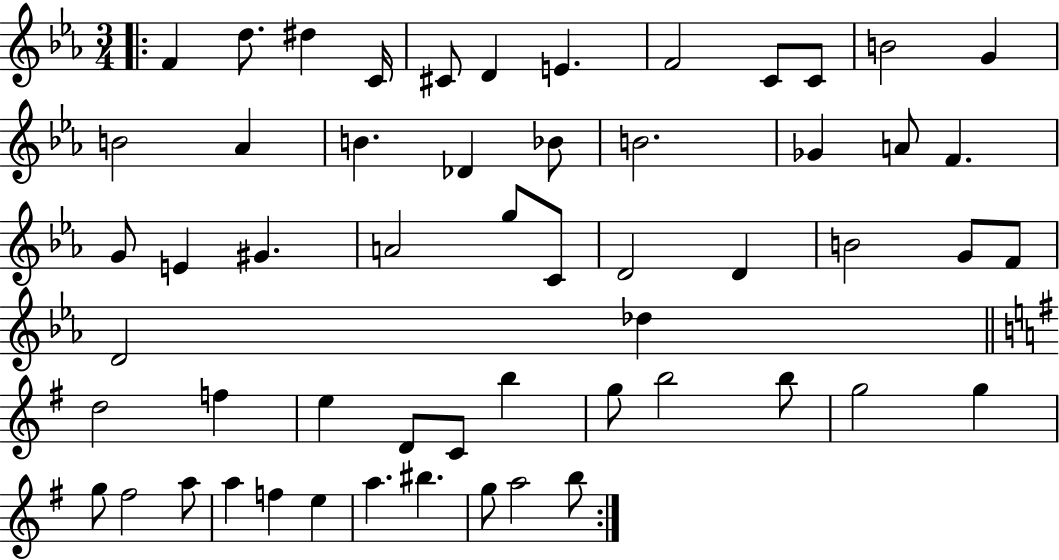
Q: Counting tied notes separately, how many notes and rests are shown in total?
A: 56